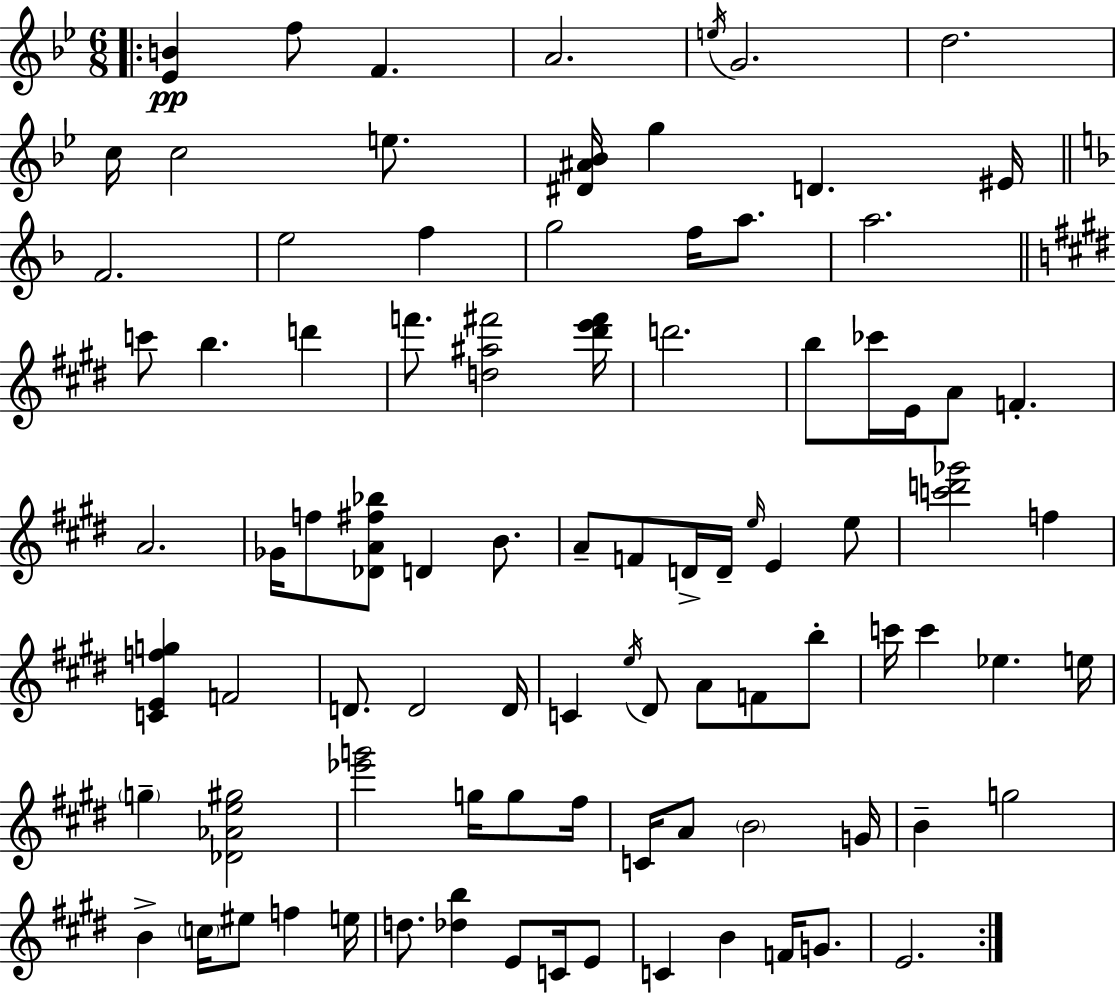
[Eb4,B4]/q F5/e F4/q. A4/h. {E5/s} G4/h. D5/h. C5/s C5/h E5/e. [D#4,A#4,Bb4]/s G5/q D4/q. E#4/s F4/h. E5/h F5/q G5/h F5/s A5/e. A5/h. C6/e B5/q. D6/q F6/e. [D5,A#5,F#6]/h [D#6,E6,F#6]/s D6/h. B5/e Cb6/s E4/s A4/e F4/q. A4/h. Gb4/s F5/e [Db4,A4,F#5,Bb5]/e D4/q B4/e. A4/e F4/e D4/s D4/s {E5/s} E4/q E5/e [C6,D6,Gb6]/h F5/q [C4,E4,F5,G5]/q F4/h D4/e. D4/h D4/s C4/q {E5/s} D#4/e A4/e F4/e B5/e C6/s C6/q Eb5/q. E5/s G5/q [Db4,Ab4,E5,G#5]/h [Eb6,G6]/h G5/s G5/e F#5/s C4/s A4/e B4/h G4/s B4/q G5/h B4/q C5/s E#5/e F5/q E5/s D5/e. [Db5,B5]/q E4/e C4/s E4/e C4/q B4/q F4/s G4/e. E4/h.